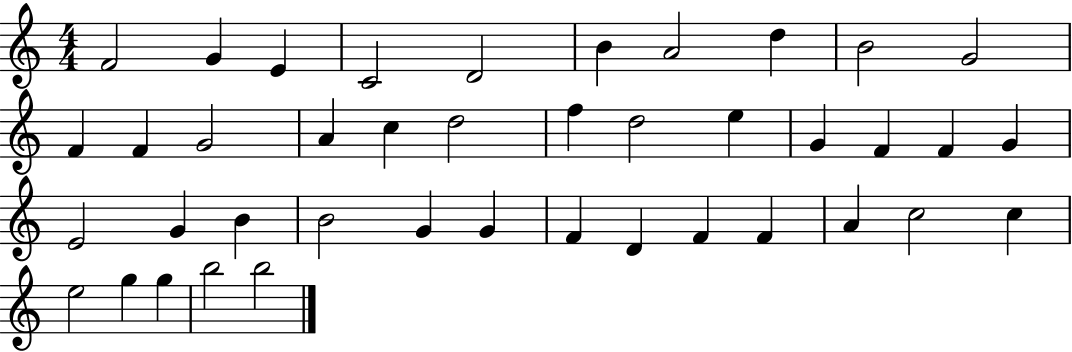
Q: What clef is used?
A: treble